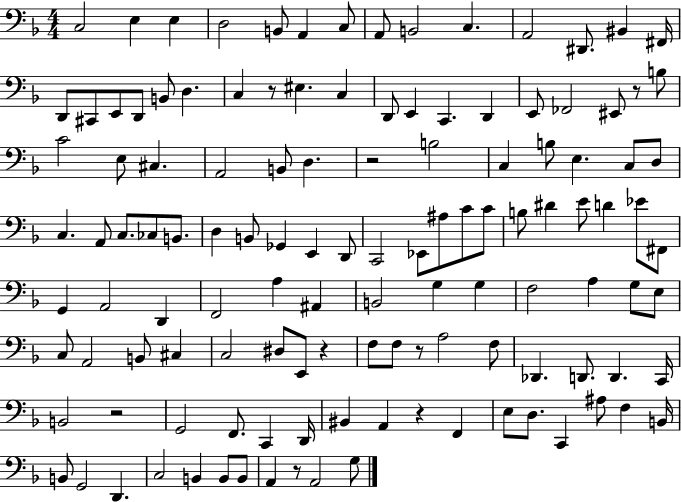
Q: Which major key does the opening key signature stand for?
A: F major